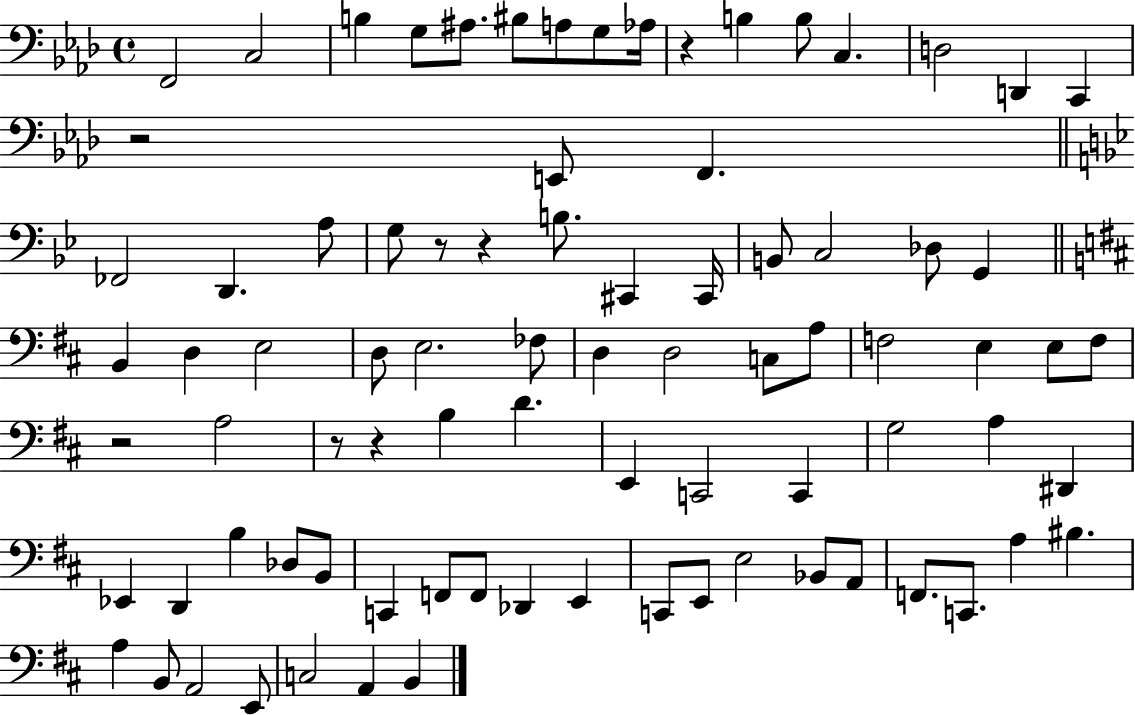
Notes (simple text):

F2/h C3/h B3/q G3/e A#3/e. B#3/e A3/e G3/e Ab3/s R/q B3/q B3/e C3/q. D3/h D2/q C2/q R/h E2/e F2/q. Fb2/h D2/q. A3/e G3/e R/e R/q B3/e. C#2/q C#2/s B2/e C3/h Db3/e G2/q B2/q D3/q E3/h D3/e E3/h. Fb3/e D3/q D3/h C3/e A3/e F3/h E3/q E3/e F3/e R/h A3/h R/e R/q B3/q D4/q. E2/q C2/h C2/q G3/h A3/q D#2/q Eb2/q D2/q B3/q Db3/e B2/e C2/q F2/e F2/e Db2/q E2/q C2/e E2/e E3/h Bb2/e A2/e F2/e. C2/e. A3/q B#3/q. A3/q B2/e A2/h E2/e C3/h A2/q B2/q